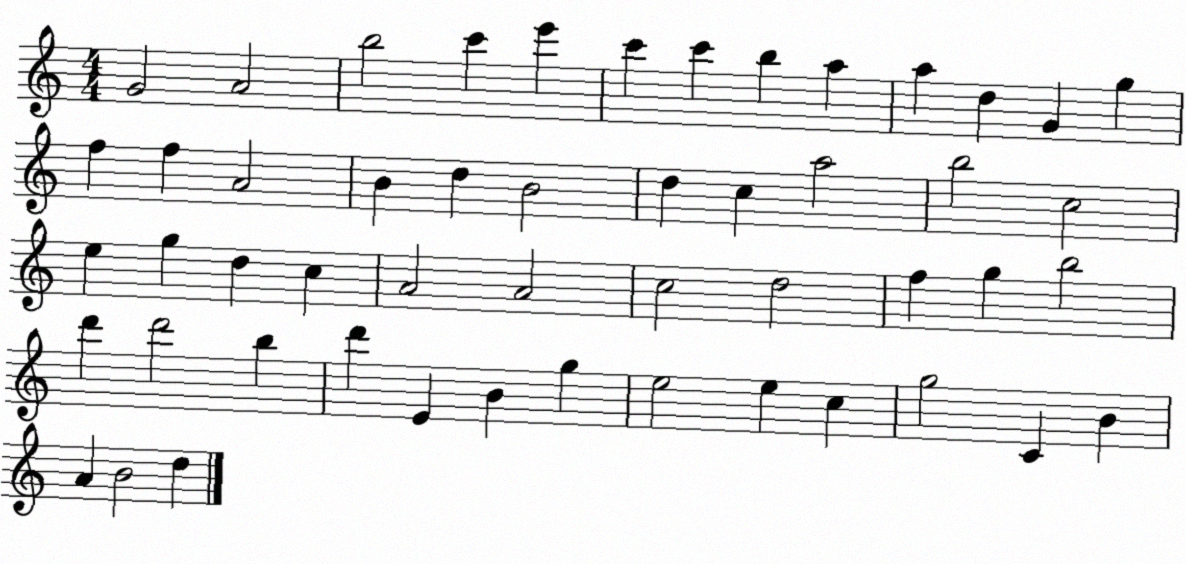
X:1
T:
M:4/4
L:1/8
K:C
G4 A4 | b4 c'2 e'2 | c'2 c'2 b2 a2 | a2 d2 G2 g2 |
f2 f2 A4 | B2 d2 B4 | d2 c2 a4 | b4 c4 |
e2 g2 d2 c2 | A4 A4 | c4 d4 | f2 g2 b4 |
d'2 d'4 b2 | d'2 E2 B2 g2 | e4 e2 c2 | g4 C2 B2 |
A2 B4 d2 |]